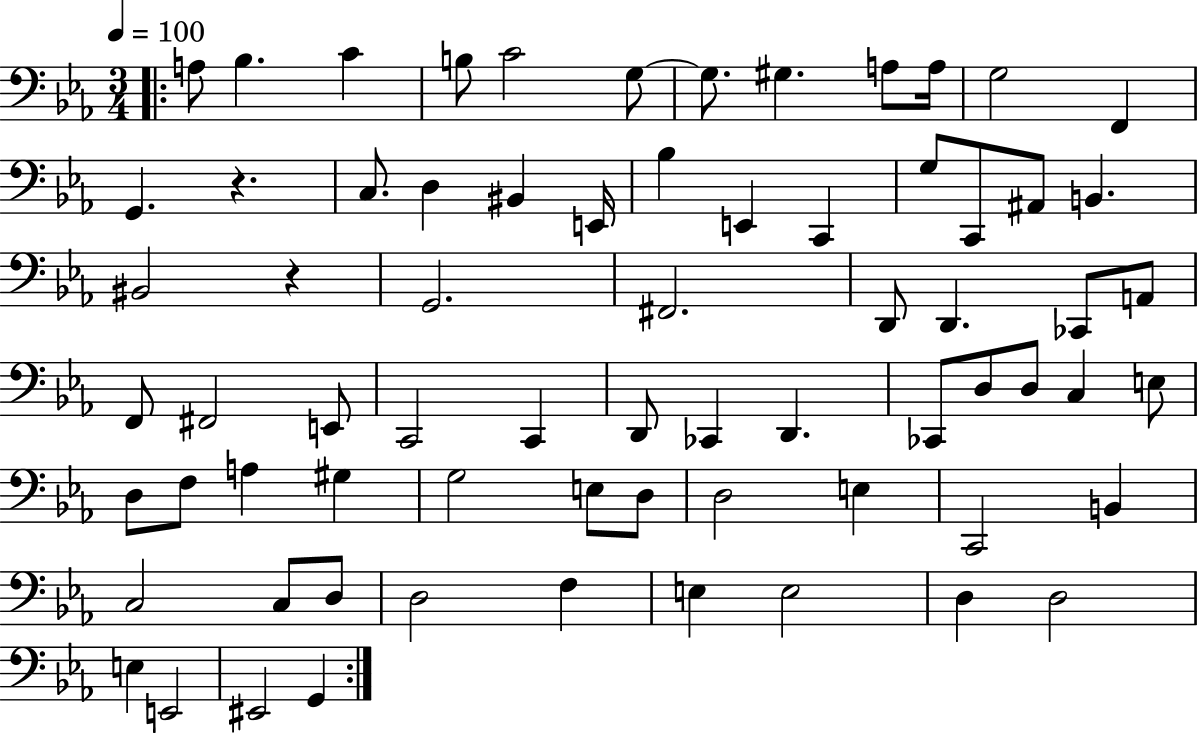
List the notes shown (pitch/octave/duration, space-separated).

A3/e Bb3/q. C4/q B3/e C4/h G3/e G3/e. G#3/q. A3/e A3/s G3/h F2/q G2/q. R/q. C3/e. D3/q B#2/q E2/s Bb3/q E2/q C2/q G3/e C2/e A#2/e B2/q. B#2/h R/q G2/h. F#2/h. D2/e D2/q. Cb2/e A2/e F2/e F#2/h E2/e C2/h C2/q D2/e Cb2/q D2/q. Cb2/e D3/e D3/e C3/q E3/e D3/e F3/e A3/q G#3/q G3/h E3/e D3/e D3/h E3/q C2/h B2/q C3/h C3/e D3/e D3/h F3/q E3/q E3/h D3/q D3/h E3/q E2/h E#2/h G2/q